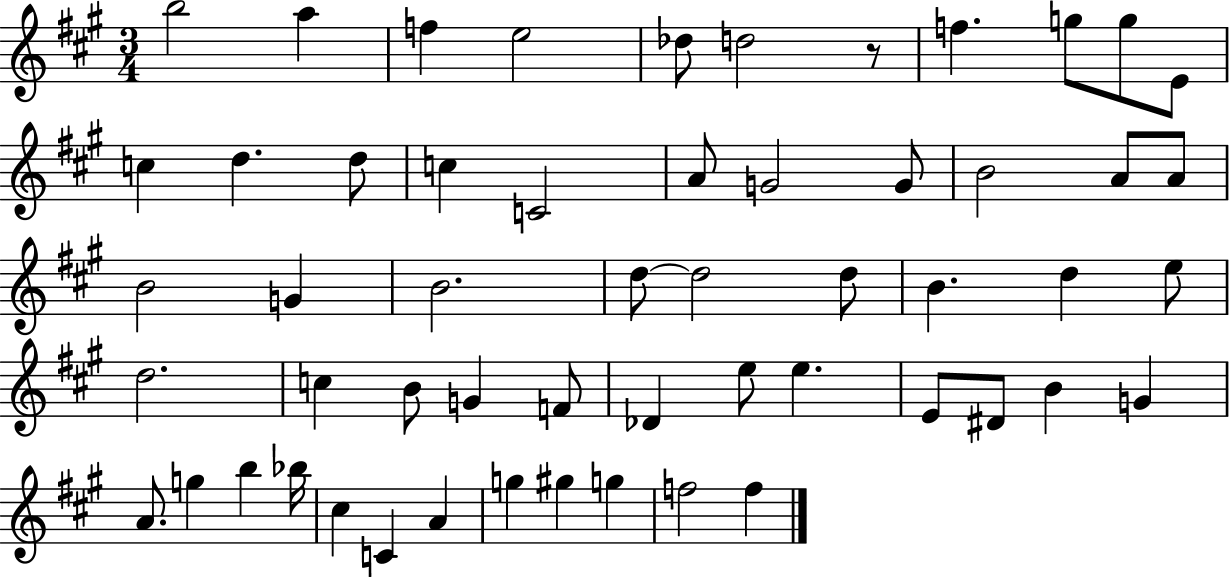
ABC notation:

X:1
T:
M:3/4
L:1/8
K:A
b4 a2 | =f2 e4 | _d =d4 z | =f3 =g =g E |
=c2 d3 d | =c2 =C4 | A =G4 =G | B4 A A |
B4 =G2 | B6 | d- d4 d | B3 d2 e |
d6 | =c2 B =G2 =F | _D2 e e3 | E ^D B2 =G2 |
A3/2 =g2 b2 _b/2 | c2 =C2 A2 | =g2 ^g2 =g2 | =f4 =f2 |]